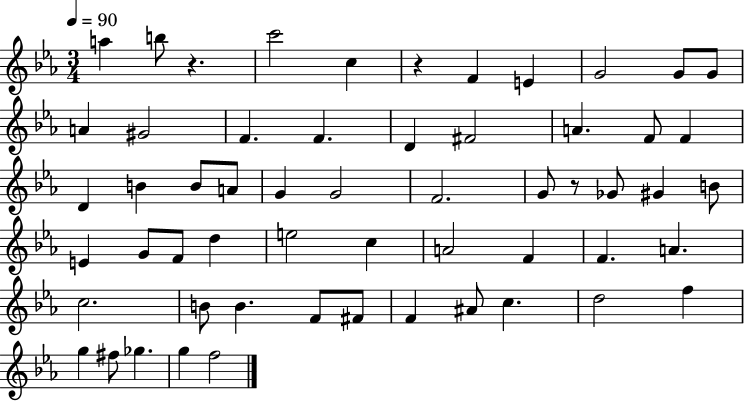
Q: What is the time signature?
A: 3/4